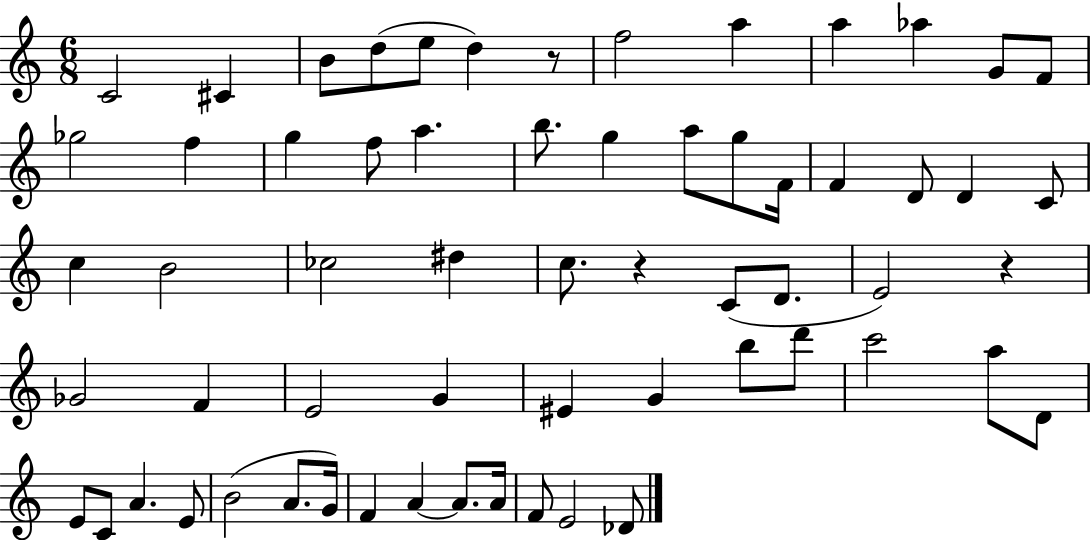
C4/h C#4/q B4/e D5/e E5/e D5/q R/e F5/h A5/q A5/q Ab5/q G4/e F4/e Gb5/h F5/q G5/q F5/e A5/q. B5/e. G5/q A5/e G5/e F4/s F4/q D4/e D4/q C4/e C5/q B4/h Cb5/h D#5/q C5/e. R/q C4/e D4/e. E4/h R/q Gb4/h F4/q E4/h G4/q E#4/q G4/q B5/e D6/e C6/h A5/e D4/e E4/e C4/e A4/q. E4/e B4/h A4/e. G4/s F4/q A4/q A4/e. A4/s F4/e E4/h Db4/e